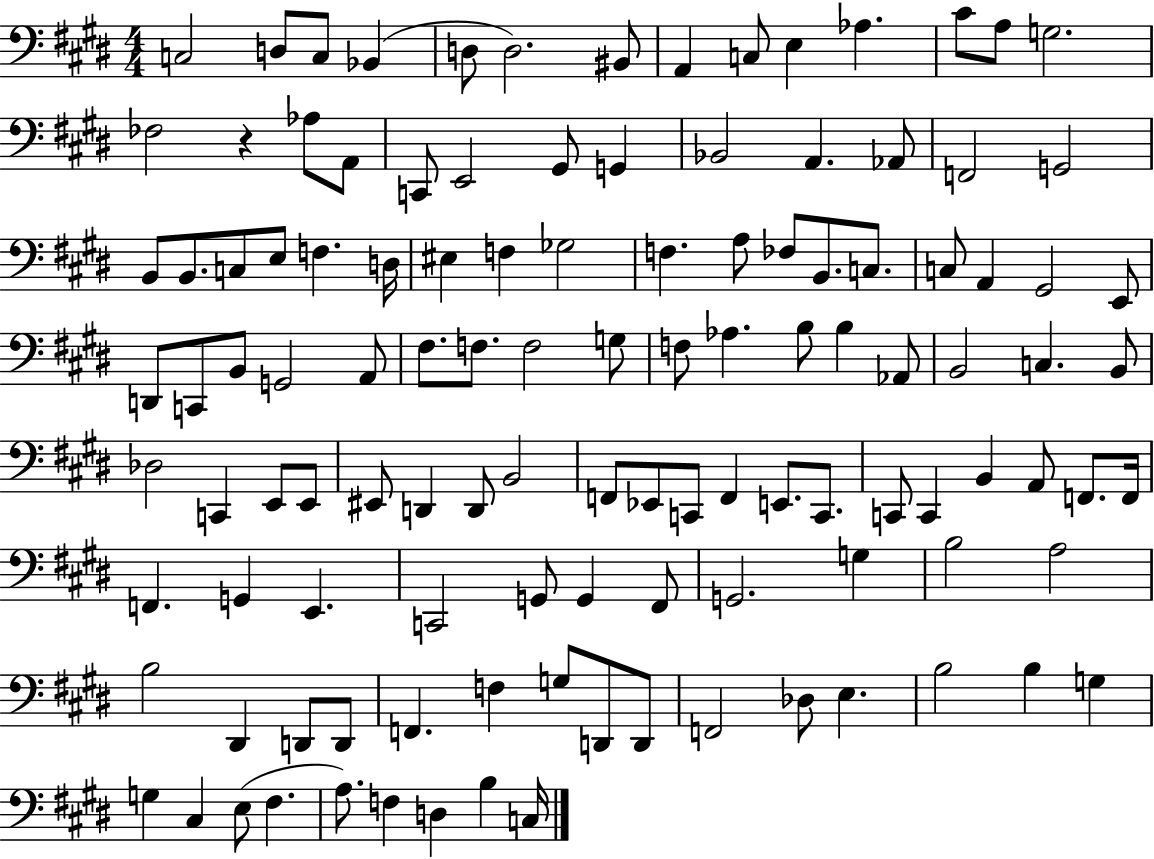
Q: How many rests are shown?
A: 1